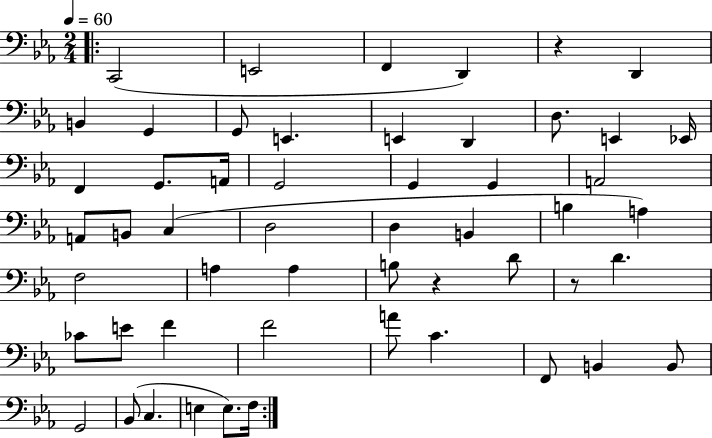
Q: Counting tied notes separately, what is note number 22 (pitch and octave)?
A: A2